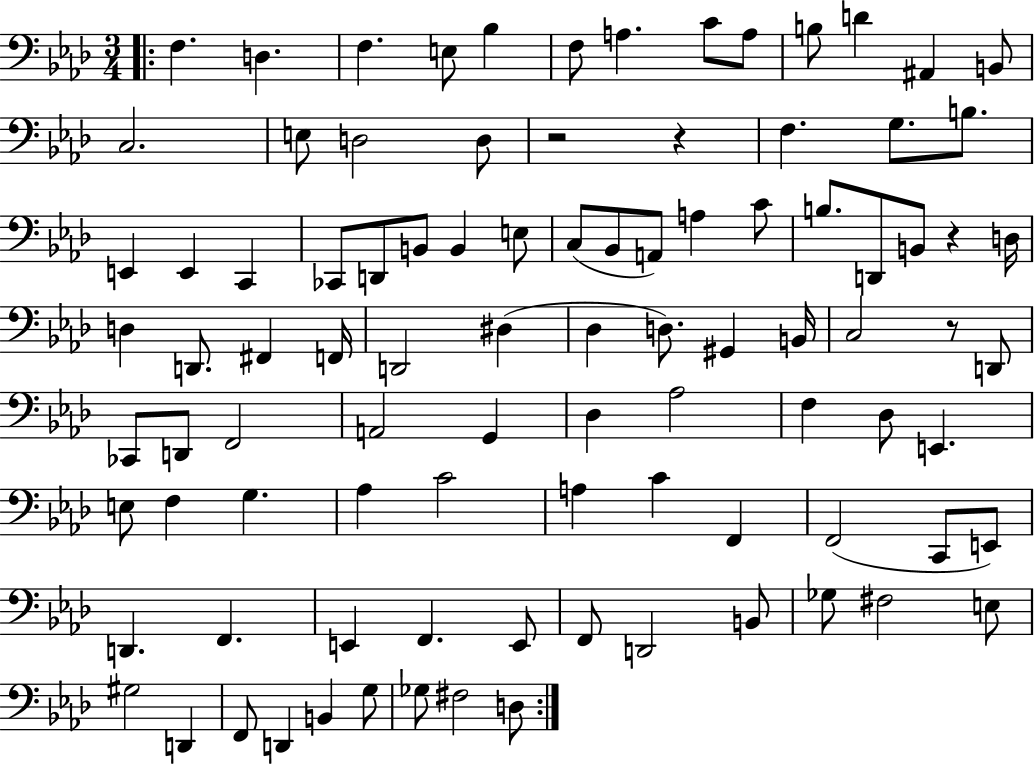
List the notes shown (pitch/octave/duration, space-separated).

F3/q. D3/q. F3/q. E3/e Bb3/q F3/e A3/q. C4/e A3/e B3/e D4/q A#2/q B2/e C3/h. E3/e D3/h D3/e R/h R/q F3/q. G3/e. B3/e. E2/q E2/q C2/q Cb2/e D2/e B2/e B2/q E3/e C3/e Bb2/e A2/e A3/q C4/e B3/e. D2/e B2/e R/q D3/s D3/q D2/e. F#2/q F2/s D2/h D#3/q Db3/q D3/e. G#2/q B2/s C3/h R/e D2/e Cb2/e D2/e F2/h A2/h G2/q Db3/q Ab3/h F3/q Db3/e E2/q. E3/e F3/q G3/q. Ab3/q C4/h A3/q C4/q F2/q F2/h C2/e E2/e D2/q. F2/q. E2/q F2/q. E2/e F2/e D2/h B2/e Gb3/e F#3/h E3/e G#3/h D2/q F2/e D2/q B2/q G3/e Gb3/e F#3/h D3/e